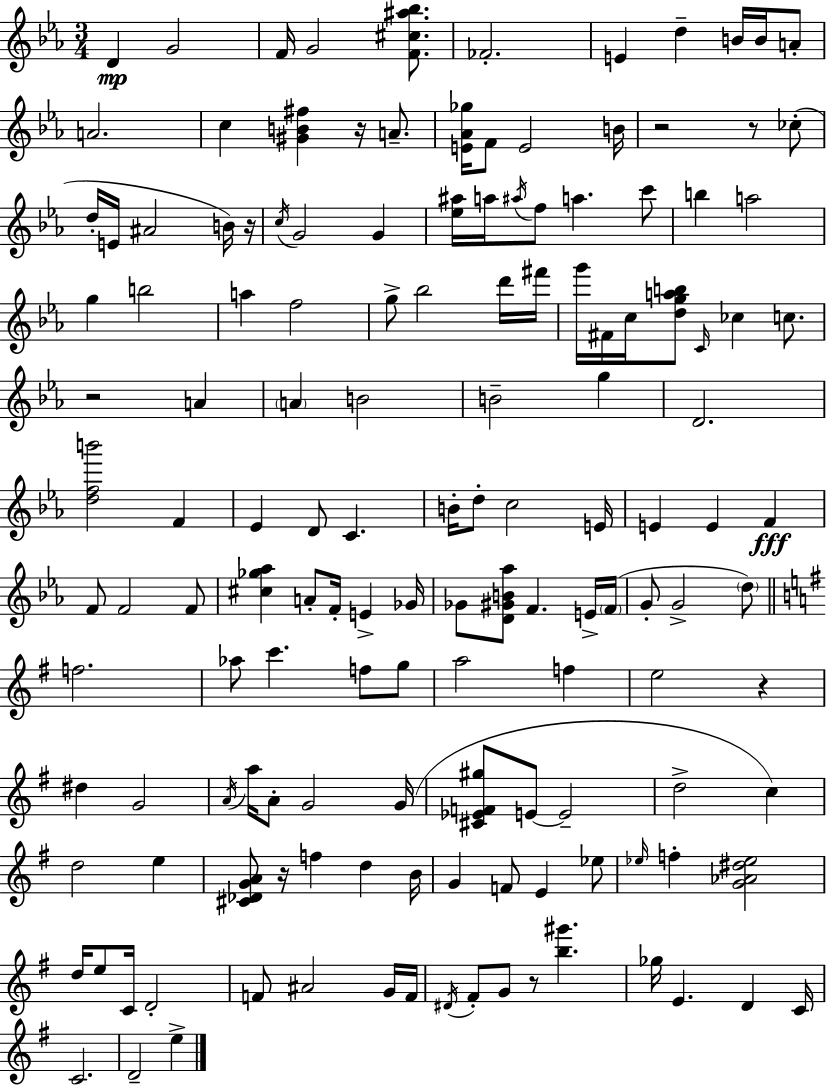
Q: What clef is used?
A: treble